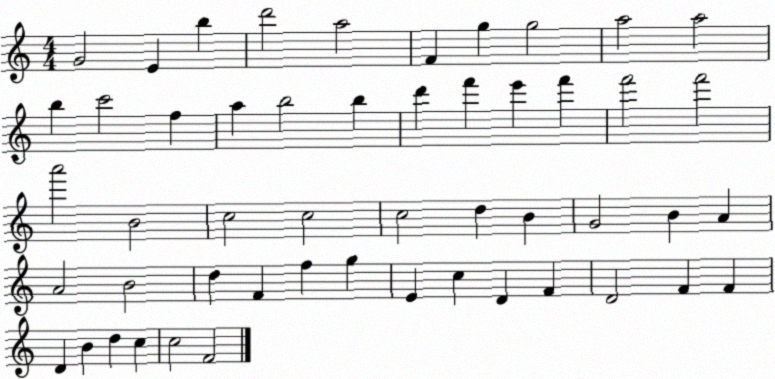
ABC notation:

X:1
T:
M:4/4
L:1/8
K:C
G4 E2 b2 | d'4 a4 | F2 g2 g4 | a4 a4 |
b2 c'4 f2 | a2 b4 b2 | d'2 f'2 e'2 f'2 | f'4 f'4 |
a'4 B4 | c4 c4 | c4 d2 B2 | G4 B2 A2 |
A4 B4 | d2 F2 f2 g2 | E2 c2 D2 F2 | D4 F2 F2 |
D2 B2 d2 c2 | c4 F4 |]